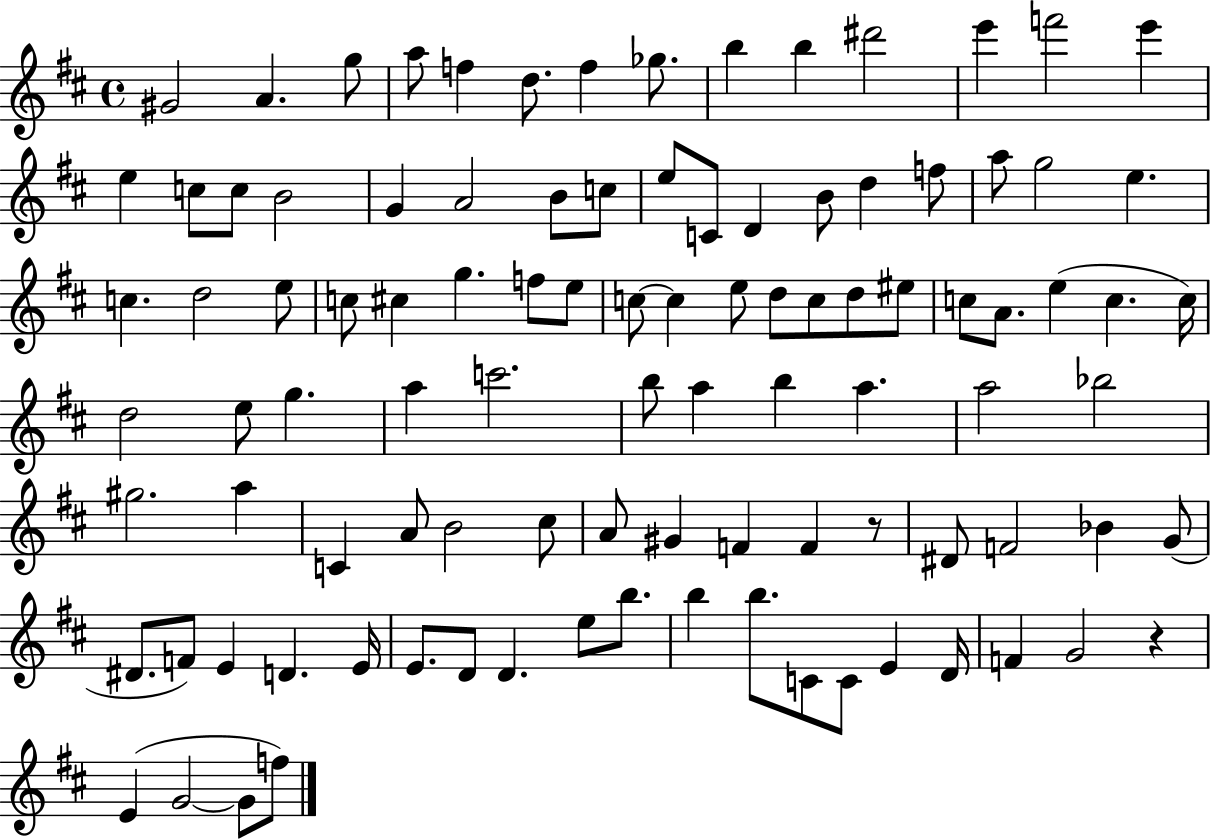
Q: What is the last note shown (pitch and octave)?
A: F5